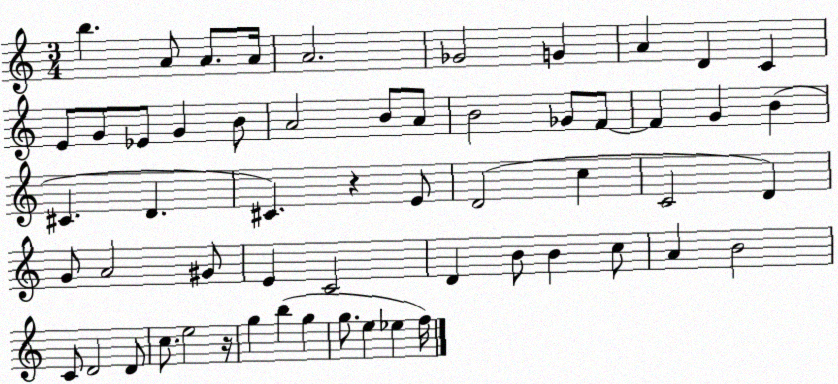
X:1
T:
M:3/4
L:1/8
K:C
b3 A A3/2 A/2 | A6 | _G4 =G2 | A2 D2 C2 |
E G _E G2 B | A4 B A | B4 _G F- | F2 G2 (B2 |
^C3 D3 | ^C3) z2 E | (D4 c2 | C4 D2) |
G A4 ^G | E2 C4 | D2 B B2 c | A2 B4 |
C D4 D | c3/2 e4 z/2 | g2 (b2 g2 | g3/2 e2 _e2 f/2) |]